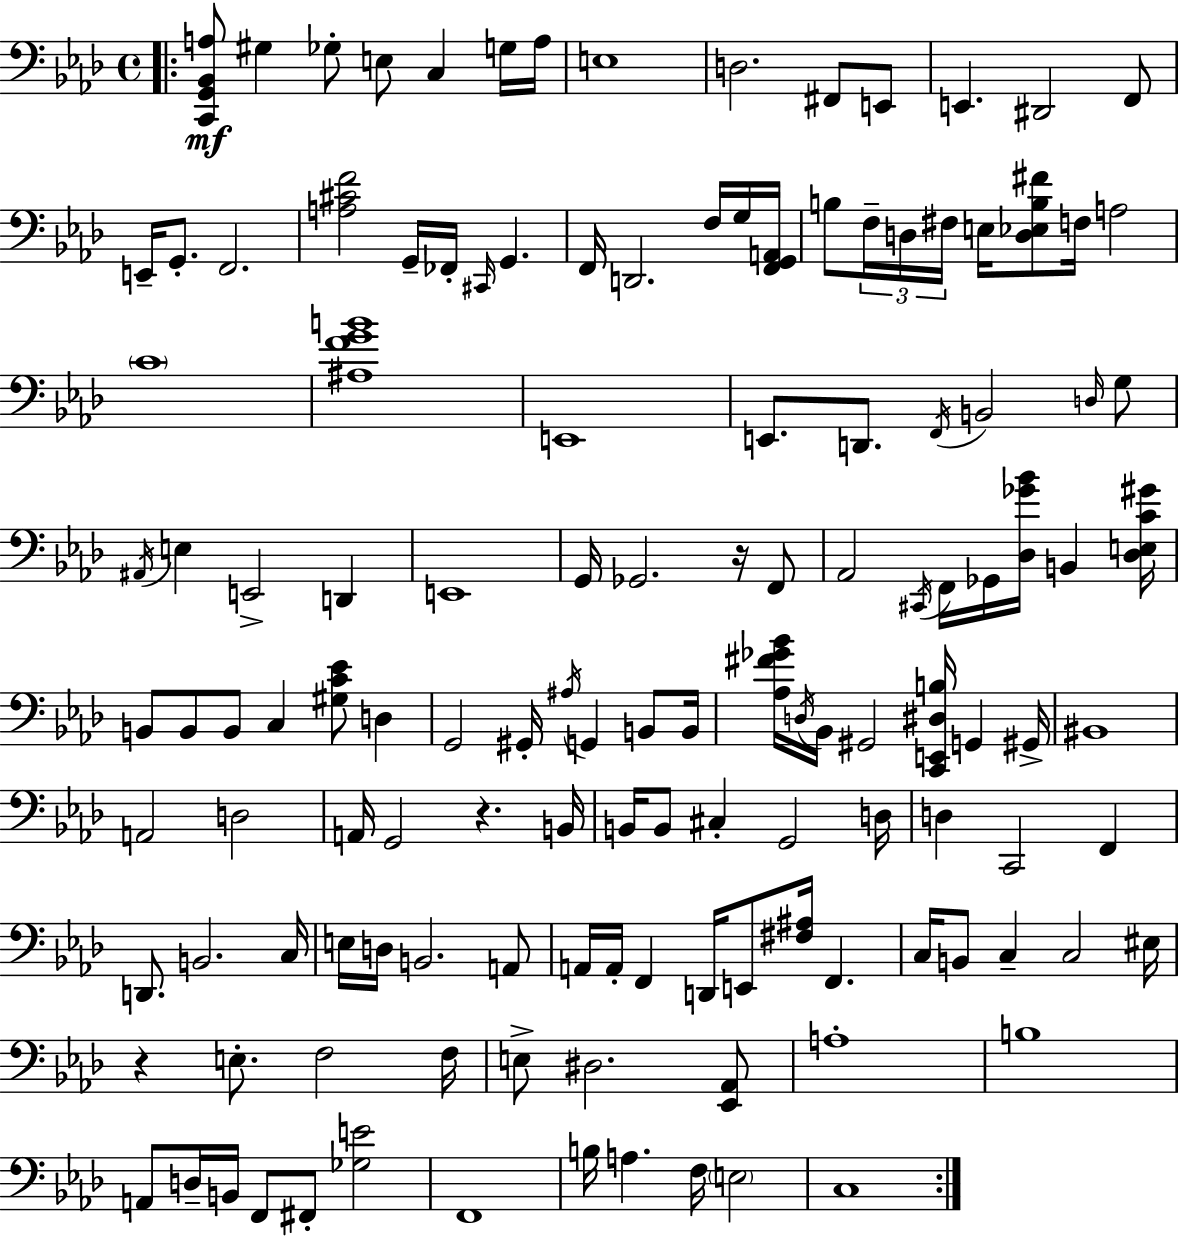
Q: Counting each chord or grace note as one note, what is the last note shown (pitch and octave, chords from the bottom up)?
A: C3